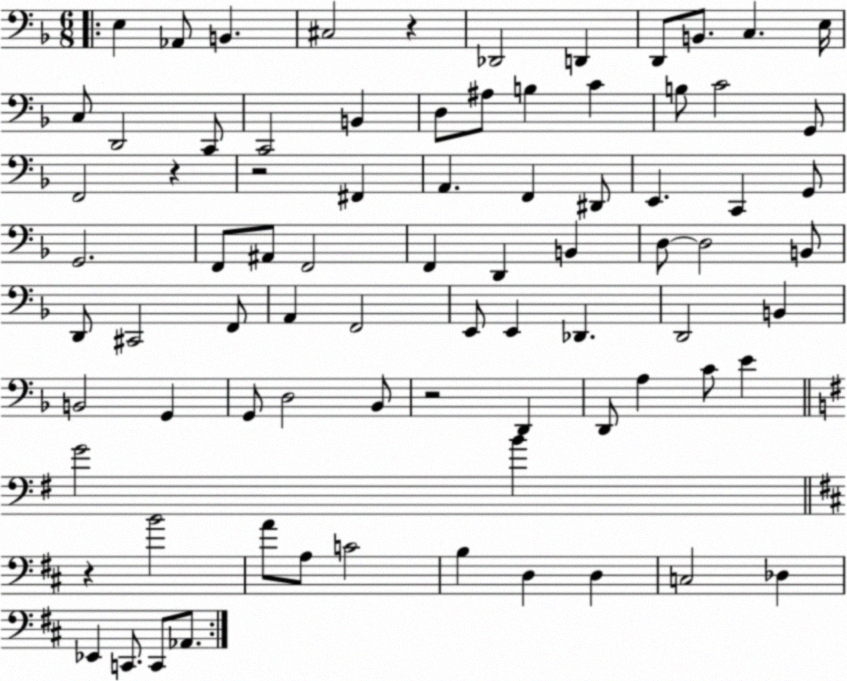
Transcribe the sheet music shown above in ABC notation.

X:1
T:
M:6/8
L:1/8
K:F clef=bass
|: E,2 _A,, =B,,3 | ^C,4 z2 | _D,,4 =D,,2 | D,, =B,,3/2 C,3 E,/2 |
C, D,,4 C,, | C,,4 =B,,2 | D, ^A, =B,2 C2 | =B, C4 G,, |
F,,4 z2 | z4 ^F,,2 | A,,3 F,,2 ^D,, | E,,3 C,,2 G,, |
G,,6 | F,, ^A,, F,,4 | F,,2 D,,2 =B,,2 | D,- D,4 =B,, |
D,, ^C,,4 F,, | A,,2 F,,4 | E,, E,,2 _D,,3 | D,,4 =B,,2 |
=B,,4 G,,2 | G,, D,4 B,, | z4 D,,2 | D,, A,2 C E2 ||
K:Em clef=bass
G4 B2 ||
K:D clef=bass
z2 B4 | A A, =C4 | B,2 D,2 D,2 | =C,4 _D,2 |
_E,,2 =C,,3/2 =C,, _A,,3/2 :|